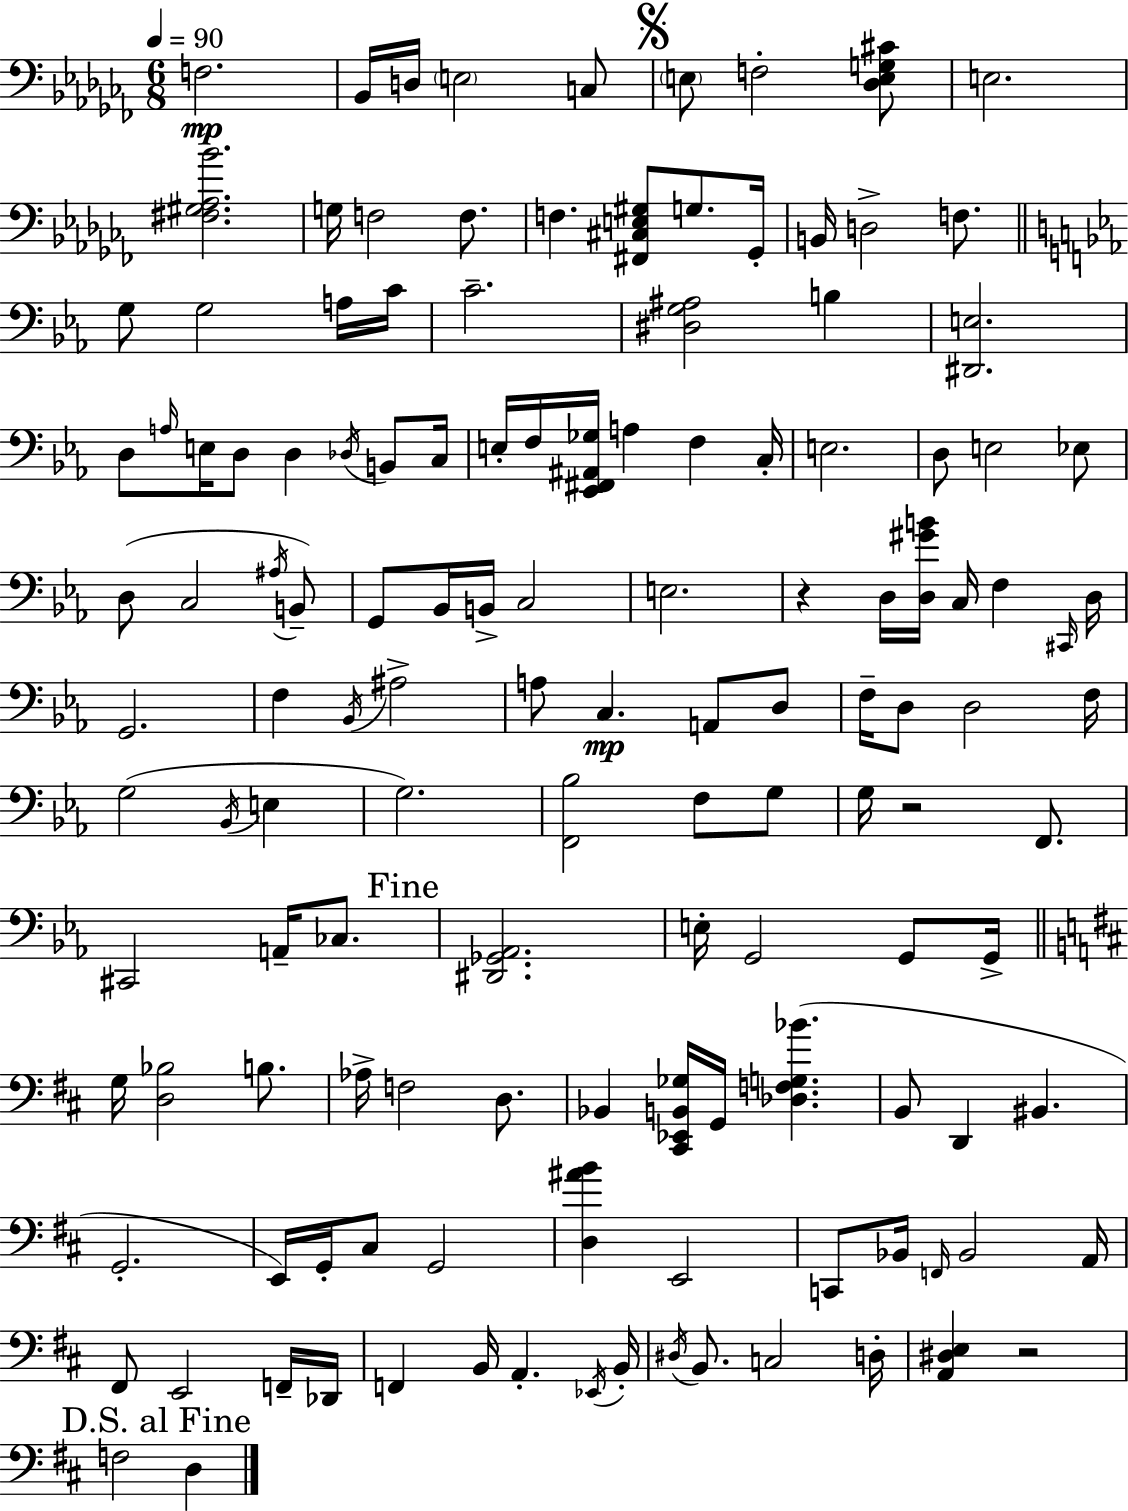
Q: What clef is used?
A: bass